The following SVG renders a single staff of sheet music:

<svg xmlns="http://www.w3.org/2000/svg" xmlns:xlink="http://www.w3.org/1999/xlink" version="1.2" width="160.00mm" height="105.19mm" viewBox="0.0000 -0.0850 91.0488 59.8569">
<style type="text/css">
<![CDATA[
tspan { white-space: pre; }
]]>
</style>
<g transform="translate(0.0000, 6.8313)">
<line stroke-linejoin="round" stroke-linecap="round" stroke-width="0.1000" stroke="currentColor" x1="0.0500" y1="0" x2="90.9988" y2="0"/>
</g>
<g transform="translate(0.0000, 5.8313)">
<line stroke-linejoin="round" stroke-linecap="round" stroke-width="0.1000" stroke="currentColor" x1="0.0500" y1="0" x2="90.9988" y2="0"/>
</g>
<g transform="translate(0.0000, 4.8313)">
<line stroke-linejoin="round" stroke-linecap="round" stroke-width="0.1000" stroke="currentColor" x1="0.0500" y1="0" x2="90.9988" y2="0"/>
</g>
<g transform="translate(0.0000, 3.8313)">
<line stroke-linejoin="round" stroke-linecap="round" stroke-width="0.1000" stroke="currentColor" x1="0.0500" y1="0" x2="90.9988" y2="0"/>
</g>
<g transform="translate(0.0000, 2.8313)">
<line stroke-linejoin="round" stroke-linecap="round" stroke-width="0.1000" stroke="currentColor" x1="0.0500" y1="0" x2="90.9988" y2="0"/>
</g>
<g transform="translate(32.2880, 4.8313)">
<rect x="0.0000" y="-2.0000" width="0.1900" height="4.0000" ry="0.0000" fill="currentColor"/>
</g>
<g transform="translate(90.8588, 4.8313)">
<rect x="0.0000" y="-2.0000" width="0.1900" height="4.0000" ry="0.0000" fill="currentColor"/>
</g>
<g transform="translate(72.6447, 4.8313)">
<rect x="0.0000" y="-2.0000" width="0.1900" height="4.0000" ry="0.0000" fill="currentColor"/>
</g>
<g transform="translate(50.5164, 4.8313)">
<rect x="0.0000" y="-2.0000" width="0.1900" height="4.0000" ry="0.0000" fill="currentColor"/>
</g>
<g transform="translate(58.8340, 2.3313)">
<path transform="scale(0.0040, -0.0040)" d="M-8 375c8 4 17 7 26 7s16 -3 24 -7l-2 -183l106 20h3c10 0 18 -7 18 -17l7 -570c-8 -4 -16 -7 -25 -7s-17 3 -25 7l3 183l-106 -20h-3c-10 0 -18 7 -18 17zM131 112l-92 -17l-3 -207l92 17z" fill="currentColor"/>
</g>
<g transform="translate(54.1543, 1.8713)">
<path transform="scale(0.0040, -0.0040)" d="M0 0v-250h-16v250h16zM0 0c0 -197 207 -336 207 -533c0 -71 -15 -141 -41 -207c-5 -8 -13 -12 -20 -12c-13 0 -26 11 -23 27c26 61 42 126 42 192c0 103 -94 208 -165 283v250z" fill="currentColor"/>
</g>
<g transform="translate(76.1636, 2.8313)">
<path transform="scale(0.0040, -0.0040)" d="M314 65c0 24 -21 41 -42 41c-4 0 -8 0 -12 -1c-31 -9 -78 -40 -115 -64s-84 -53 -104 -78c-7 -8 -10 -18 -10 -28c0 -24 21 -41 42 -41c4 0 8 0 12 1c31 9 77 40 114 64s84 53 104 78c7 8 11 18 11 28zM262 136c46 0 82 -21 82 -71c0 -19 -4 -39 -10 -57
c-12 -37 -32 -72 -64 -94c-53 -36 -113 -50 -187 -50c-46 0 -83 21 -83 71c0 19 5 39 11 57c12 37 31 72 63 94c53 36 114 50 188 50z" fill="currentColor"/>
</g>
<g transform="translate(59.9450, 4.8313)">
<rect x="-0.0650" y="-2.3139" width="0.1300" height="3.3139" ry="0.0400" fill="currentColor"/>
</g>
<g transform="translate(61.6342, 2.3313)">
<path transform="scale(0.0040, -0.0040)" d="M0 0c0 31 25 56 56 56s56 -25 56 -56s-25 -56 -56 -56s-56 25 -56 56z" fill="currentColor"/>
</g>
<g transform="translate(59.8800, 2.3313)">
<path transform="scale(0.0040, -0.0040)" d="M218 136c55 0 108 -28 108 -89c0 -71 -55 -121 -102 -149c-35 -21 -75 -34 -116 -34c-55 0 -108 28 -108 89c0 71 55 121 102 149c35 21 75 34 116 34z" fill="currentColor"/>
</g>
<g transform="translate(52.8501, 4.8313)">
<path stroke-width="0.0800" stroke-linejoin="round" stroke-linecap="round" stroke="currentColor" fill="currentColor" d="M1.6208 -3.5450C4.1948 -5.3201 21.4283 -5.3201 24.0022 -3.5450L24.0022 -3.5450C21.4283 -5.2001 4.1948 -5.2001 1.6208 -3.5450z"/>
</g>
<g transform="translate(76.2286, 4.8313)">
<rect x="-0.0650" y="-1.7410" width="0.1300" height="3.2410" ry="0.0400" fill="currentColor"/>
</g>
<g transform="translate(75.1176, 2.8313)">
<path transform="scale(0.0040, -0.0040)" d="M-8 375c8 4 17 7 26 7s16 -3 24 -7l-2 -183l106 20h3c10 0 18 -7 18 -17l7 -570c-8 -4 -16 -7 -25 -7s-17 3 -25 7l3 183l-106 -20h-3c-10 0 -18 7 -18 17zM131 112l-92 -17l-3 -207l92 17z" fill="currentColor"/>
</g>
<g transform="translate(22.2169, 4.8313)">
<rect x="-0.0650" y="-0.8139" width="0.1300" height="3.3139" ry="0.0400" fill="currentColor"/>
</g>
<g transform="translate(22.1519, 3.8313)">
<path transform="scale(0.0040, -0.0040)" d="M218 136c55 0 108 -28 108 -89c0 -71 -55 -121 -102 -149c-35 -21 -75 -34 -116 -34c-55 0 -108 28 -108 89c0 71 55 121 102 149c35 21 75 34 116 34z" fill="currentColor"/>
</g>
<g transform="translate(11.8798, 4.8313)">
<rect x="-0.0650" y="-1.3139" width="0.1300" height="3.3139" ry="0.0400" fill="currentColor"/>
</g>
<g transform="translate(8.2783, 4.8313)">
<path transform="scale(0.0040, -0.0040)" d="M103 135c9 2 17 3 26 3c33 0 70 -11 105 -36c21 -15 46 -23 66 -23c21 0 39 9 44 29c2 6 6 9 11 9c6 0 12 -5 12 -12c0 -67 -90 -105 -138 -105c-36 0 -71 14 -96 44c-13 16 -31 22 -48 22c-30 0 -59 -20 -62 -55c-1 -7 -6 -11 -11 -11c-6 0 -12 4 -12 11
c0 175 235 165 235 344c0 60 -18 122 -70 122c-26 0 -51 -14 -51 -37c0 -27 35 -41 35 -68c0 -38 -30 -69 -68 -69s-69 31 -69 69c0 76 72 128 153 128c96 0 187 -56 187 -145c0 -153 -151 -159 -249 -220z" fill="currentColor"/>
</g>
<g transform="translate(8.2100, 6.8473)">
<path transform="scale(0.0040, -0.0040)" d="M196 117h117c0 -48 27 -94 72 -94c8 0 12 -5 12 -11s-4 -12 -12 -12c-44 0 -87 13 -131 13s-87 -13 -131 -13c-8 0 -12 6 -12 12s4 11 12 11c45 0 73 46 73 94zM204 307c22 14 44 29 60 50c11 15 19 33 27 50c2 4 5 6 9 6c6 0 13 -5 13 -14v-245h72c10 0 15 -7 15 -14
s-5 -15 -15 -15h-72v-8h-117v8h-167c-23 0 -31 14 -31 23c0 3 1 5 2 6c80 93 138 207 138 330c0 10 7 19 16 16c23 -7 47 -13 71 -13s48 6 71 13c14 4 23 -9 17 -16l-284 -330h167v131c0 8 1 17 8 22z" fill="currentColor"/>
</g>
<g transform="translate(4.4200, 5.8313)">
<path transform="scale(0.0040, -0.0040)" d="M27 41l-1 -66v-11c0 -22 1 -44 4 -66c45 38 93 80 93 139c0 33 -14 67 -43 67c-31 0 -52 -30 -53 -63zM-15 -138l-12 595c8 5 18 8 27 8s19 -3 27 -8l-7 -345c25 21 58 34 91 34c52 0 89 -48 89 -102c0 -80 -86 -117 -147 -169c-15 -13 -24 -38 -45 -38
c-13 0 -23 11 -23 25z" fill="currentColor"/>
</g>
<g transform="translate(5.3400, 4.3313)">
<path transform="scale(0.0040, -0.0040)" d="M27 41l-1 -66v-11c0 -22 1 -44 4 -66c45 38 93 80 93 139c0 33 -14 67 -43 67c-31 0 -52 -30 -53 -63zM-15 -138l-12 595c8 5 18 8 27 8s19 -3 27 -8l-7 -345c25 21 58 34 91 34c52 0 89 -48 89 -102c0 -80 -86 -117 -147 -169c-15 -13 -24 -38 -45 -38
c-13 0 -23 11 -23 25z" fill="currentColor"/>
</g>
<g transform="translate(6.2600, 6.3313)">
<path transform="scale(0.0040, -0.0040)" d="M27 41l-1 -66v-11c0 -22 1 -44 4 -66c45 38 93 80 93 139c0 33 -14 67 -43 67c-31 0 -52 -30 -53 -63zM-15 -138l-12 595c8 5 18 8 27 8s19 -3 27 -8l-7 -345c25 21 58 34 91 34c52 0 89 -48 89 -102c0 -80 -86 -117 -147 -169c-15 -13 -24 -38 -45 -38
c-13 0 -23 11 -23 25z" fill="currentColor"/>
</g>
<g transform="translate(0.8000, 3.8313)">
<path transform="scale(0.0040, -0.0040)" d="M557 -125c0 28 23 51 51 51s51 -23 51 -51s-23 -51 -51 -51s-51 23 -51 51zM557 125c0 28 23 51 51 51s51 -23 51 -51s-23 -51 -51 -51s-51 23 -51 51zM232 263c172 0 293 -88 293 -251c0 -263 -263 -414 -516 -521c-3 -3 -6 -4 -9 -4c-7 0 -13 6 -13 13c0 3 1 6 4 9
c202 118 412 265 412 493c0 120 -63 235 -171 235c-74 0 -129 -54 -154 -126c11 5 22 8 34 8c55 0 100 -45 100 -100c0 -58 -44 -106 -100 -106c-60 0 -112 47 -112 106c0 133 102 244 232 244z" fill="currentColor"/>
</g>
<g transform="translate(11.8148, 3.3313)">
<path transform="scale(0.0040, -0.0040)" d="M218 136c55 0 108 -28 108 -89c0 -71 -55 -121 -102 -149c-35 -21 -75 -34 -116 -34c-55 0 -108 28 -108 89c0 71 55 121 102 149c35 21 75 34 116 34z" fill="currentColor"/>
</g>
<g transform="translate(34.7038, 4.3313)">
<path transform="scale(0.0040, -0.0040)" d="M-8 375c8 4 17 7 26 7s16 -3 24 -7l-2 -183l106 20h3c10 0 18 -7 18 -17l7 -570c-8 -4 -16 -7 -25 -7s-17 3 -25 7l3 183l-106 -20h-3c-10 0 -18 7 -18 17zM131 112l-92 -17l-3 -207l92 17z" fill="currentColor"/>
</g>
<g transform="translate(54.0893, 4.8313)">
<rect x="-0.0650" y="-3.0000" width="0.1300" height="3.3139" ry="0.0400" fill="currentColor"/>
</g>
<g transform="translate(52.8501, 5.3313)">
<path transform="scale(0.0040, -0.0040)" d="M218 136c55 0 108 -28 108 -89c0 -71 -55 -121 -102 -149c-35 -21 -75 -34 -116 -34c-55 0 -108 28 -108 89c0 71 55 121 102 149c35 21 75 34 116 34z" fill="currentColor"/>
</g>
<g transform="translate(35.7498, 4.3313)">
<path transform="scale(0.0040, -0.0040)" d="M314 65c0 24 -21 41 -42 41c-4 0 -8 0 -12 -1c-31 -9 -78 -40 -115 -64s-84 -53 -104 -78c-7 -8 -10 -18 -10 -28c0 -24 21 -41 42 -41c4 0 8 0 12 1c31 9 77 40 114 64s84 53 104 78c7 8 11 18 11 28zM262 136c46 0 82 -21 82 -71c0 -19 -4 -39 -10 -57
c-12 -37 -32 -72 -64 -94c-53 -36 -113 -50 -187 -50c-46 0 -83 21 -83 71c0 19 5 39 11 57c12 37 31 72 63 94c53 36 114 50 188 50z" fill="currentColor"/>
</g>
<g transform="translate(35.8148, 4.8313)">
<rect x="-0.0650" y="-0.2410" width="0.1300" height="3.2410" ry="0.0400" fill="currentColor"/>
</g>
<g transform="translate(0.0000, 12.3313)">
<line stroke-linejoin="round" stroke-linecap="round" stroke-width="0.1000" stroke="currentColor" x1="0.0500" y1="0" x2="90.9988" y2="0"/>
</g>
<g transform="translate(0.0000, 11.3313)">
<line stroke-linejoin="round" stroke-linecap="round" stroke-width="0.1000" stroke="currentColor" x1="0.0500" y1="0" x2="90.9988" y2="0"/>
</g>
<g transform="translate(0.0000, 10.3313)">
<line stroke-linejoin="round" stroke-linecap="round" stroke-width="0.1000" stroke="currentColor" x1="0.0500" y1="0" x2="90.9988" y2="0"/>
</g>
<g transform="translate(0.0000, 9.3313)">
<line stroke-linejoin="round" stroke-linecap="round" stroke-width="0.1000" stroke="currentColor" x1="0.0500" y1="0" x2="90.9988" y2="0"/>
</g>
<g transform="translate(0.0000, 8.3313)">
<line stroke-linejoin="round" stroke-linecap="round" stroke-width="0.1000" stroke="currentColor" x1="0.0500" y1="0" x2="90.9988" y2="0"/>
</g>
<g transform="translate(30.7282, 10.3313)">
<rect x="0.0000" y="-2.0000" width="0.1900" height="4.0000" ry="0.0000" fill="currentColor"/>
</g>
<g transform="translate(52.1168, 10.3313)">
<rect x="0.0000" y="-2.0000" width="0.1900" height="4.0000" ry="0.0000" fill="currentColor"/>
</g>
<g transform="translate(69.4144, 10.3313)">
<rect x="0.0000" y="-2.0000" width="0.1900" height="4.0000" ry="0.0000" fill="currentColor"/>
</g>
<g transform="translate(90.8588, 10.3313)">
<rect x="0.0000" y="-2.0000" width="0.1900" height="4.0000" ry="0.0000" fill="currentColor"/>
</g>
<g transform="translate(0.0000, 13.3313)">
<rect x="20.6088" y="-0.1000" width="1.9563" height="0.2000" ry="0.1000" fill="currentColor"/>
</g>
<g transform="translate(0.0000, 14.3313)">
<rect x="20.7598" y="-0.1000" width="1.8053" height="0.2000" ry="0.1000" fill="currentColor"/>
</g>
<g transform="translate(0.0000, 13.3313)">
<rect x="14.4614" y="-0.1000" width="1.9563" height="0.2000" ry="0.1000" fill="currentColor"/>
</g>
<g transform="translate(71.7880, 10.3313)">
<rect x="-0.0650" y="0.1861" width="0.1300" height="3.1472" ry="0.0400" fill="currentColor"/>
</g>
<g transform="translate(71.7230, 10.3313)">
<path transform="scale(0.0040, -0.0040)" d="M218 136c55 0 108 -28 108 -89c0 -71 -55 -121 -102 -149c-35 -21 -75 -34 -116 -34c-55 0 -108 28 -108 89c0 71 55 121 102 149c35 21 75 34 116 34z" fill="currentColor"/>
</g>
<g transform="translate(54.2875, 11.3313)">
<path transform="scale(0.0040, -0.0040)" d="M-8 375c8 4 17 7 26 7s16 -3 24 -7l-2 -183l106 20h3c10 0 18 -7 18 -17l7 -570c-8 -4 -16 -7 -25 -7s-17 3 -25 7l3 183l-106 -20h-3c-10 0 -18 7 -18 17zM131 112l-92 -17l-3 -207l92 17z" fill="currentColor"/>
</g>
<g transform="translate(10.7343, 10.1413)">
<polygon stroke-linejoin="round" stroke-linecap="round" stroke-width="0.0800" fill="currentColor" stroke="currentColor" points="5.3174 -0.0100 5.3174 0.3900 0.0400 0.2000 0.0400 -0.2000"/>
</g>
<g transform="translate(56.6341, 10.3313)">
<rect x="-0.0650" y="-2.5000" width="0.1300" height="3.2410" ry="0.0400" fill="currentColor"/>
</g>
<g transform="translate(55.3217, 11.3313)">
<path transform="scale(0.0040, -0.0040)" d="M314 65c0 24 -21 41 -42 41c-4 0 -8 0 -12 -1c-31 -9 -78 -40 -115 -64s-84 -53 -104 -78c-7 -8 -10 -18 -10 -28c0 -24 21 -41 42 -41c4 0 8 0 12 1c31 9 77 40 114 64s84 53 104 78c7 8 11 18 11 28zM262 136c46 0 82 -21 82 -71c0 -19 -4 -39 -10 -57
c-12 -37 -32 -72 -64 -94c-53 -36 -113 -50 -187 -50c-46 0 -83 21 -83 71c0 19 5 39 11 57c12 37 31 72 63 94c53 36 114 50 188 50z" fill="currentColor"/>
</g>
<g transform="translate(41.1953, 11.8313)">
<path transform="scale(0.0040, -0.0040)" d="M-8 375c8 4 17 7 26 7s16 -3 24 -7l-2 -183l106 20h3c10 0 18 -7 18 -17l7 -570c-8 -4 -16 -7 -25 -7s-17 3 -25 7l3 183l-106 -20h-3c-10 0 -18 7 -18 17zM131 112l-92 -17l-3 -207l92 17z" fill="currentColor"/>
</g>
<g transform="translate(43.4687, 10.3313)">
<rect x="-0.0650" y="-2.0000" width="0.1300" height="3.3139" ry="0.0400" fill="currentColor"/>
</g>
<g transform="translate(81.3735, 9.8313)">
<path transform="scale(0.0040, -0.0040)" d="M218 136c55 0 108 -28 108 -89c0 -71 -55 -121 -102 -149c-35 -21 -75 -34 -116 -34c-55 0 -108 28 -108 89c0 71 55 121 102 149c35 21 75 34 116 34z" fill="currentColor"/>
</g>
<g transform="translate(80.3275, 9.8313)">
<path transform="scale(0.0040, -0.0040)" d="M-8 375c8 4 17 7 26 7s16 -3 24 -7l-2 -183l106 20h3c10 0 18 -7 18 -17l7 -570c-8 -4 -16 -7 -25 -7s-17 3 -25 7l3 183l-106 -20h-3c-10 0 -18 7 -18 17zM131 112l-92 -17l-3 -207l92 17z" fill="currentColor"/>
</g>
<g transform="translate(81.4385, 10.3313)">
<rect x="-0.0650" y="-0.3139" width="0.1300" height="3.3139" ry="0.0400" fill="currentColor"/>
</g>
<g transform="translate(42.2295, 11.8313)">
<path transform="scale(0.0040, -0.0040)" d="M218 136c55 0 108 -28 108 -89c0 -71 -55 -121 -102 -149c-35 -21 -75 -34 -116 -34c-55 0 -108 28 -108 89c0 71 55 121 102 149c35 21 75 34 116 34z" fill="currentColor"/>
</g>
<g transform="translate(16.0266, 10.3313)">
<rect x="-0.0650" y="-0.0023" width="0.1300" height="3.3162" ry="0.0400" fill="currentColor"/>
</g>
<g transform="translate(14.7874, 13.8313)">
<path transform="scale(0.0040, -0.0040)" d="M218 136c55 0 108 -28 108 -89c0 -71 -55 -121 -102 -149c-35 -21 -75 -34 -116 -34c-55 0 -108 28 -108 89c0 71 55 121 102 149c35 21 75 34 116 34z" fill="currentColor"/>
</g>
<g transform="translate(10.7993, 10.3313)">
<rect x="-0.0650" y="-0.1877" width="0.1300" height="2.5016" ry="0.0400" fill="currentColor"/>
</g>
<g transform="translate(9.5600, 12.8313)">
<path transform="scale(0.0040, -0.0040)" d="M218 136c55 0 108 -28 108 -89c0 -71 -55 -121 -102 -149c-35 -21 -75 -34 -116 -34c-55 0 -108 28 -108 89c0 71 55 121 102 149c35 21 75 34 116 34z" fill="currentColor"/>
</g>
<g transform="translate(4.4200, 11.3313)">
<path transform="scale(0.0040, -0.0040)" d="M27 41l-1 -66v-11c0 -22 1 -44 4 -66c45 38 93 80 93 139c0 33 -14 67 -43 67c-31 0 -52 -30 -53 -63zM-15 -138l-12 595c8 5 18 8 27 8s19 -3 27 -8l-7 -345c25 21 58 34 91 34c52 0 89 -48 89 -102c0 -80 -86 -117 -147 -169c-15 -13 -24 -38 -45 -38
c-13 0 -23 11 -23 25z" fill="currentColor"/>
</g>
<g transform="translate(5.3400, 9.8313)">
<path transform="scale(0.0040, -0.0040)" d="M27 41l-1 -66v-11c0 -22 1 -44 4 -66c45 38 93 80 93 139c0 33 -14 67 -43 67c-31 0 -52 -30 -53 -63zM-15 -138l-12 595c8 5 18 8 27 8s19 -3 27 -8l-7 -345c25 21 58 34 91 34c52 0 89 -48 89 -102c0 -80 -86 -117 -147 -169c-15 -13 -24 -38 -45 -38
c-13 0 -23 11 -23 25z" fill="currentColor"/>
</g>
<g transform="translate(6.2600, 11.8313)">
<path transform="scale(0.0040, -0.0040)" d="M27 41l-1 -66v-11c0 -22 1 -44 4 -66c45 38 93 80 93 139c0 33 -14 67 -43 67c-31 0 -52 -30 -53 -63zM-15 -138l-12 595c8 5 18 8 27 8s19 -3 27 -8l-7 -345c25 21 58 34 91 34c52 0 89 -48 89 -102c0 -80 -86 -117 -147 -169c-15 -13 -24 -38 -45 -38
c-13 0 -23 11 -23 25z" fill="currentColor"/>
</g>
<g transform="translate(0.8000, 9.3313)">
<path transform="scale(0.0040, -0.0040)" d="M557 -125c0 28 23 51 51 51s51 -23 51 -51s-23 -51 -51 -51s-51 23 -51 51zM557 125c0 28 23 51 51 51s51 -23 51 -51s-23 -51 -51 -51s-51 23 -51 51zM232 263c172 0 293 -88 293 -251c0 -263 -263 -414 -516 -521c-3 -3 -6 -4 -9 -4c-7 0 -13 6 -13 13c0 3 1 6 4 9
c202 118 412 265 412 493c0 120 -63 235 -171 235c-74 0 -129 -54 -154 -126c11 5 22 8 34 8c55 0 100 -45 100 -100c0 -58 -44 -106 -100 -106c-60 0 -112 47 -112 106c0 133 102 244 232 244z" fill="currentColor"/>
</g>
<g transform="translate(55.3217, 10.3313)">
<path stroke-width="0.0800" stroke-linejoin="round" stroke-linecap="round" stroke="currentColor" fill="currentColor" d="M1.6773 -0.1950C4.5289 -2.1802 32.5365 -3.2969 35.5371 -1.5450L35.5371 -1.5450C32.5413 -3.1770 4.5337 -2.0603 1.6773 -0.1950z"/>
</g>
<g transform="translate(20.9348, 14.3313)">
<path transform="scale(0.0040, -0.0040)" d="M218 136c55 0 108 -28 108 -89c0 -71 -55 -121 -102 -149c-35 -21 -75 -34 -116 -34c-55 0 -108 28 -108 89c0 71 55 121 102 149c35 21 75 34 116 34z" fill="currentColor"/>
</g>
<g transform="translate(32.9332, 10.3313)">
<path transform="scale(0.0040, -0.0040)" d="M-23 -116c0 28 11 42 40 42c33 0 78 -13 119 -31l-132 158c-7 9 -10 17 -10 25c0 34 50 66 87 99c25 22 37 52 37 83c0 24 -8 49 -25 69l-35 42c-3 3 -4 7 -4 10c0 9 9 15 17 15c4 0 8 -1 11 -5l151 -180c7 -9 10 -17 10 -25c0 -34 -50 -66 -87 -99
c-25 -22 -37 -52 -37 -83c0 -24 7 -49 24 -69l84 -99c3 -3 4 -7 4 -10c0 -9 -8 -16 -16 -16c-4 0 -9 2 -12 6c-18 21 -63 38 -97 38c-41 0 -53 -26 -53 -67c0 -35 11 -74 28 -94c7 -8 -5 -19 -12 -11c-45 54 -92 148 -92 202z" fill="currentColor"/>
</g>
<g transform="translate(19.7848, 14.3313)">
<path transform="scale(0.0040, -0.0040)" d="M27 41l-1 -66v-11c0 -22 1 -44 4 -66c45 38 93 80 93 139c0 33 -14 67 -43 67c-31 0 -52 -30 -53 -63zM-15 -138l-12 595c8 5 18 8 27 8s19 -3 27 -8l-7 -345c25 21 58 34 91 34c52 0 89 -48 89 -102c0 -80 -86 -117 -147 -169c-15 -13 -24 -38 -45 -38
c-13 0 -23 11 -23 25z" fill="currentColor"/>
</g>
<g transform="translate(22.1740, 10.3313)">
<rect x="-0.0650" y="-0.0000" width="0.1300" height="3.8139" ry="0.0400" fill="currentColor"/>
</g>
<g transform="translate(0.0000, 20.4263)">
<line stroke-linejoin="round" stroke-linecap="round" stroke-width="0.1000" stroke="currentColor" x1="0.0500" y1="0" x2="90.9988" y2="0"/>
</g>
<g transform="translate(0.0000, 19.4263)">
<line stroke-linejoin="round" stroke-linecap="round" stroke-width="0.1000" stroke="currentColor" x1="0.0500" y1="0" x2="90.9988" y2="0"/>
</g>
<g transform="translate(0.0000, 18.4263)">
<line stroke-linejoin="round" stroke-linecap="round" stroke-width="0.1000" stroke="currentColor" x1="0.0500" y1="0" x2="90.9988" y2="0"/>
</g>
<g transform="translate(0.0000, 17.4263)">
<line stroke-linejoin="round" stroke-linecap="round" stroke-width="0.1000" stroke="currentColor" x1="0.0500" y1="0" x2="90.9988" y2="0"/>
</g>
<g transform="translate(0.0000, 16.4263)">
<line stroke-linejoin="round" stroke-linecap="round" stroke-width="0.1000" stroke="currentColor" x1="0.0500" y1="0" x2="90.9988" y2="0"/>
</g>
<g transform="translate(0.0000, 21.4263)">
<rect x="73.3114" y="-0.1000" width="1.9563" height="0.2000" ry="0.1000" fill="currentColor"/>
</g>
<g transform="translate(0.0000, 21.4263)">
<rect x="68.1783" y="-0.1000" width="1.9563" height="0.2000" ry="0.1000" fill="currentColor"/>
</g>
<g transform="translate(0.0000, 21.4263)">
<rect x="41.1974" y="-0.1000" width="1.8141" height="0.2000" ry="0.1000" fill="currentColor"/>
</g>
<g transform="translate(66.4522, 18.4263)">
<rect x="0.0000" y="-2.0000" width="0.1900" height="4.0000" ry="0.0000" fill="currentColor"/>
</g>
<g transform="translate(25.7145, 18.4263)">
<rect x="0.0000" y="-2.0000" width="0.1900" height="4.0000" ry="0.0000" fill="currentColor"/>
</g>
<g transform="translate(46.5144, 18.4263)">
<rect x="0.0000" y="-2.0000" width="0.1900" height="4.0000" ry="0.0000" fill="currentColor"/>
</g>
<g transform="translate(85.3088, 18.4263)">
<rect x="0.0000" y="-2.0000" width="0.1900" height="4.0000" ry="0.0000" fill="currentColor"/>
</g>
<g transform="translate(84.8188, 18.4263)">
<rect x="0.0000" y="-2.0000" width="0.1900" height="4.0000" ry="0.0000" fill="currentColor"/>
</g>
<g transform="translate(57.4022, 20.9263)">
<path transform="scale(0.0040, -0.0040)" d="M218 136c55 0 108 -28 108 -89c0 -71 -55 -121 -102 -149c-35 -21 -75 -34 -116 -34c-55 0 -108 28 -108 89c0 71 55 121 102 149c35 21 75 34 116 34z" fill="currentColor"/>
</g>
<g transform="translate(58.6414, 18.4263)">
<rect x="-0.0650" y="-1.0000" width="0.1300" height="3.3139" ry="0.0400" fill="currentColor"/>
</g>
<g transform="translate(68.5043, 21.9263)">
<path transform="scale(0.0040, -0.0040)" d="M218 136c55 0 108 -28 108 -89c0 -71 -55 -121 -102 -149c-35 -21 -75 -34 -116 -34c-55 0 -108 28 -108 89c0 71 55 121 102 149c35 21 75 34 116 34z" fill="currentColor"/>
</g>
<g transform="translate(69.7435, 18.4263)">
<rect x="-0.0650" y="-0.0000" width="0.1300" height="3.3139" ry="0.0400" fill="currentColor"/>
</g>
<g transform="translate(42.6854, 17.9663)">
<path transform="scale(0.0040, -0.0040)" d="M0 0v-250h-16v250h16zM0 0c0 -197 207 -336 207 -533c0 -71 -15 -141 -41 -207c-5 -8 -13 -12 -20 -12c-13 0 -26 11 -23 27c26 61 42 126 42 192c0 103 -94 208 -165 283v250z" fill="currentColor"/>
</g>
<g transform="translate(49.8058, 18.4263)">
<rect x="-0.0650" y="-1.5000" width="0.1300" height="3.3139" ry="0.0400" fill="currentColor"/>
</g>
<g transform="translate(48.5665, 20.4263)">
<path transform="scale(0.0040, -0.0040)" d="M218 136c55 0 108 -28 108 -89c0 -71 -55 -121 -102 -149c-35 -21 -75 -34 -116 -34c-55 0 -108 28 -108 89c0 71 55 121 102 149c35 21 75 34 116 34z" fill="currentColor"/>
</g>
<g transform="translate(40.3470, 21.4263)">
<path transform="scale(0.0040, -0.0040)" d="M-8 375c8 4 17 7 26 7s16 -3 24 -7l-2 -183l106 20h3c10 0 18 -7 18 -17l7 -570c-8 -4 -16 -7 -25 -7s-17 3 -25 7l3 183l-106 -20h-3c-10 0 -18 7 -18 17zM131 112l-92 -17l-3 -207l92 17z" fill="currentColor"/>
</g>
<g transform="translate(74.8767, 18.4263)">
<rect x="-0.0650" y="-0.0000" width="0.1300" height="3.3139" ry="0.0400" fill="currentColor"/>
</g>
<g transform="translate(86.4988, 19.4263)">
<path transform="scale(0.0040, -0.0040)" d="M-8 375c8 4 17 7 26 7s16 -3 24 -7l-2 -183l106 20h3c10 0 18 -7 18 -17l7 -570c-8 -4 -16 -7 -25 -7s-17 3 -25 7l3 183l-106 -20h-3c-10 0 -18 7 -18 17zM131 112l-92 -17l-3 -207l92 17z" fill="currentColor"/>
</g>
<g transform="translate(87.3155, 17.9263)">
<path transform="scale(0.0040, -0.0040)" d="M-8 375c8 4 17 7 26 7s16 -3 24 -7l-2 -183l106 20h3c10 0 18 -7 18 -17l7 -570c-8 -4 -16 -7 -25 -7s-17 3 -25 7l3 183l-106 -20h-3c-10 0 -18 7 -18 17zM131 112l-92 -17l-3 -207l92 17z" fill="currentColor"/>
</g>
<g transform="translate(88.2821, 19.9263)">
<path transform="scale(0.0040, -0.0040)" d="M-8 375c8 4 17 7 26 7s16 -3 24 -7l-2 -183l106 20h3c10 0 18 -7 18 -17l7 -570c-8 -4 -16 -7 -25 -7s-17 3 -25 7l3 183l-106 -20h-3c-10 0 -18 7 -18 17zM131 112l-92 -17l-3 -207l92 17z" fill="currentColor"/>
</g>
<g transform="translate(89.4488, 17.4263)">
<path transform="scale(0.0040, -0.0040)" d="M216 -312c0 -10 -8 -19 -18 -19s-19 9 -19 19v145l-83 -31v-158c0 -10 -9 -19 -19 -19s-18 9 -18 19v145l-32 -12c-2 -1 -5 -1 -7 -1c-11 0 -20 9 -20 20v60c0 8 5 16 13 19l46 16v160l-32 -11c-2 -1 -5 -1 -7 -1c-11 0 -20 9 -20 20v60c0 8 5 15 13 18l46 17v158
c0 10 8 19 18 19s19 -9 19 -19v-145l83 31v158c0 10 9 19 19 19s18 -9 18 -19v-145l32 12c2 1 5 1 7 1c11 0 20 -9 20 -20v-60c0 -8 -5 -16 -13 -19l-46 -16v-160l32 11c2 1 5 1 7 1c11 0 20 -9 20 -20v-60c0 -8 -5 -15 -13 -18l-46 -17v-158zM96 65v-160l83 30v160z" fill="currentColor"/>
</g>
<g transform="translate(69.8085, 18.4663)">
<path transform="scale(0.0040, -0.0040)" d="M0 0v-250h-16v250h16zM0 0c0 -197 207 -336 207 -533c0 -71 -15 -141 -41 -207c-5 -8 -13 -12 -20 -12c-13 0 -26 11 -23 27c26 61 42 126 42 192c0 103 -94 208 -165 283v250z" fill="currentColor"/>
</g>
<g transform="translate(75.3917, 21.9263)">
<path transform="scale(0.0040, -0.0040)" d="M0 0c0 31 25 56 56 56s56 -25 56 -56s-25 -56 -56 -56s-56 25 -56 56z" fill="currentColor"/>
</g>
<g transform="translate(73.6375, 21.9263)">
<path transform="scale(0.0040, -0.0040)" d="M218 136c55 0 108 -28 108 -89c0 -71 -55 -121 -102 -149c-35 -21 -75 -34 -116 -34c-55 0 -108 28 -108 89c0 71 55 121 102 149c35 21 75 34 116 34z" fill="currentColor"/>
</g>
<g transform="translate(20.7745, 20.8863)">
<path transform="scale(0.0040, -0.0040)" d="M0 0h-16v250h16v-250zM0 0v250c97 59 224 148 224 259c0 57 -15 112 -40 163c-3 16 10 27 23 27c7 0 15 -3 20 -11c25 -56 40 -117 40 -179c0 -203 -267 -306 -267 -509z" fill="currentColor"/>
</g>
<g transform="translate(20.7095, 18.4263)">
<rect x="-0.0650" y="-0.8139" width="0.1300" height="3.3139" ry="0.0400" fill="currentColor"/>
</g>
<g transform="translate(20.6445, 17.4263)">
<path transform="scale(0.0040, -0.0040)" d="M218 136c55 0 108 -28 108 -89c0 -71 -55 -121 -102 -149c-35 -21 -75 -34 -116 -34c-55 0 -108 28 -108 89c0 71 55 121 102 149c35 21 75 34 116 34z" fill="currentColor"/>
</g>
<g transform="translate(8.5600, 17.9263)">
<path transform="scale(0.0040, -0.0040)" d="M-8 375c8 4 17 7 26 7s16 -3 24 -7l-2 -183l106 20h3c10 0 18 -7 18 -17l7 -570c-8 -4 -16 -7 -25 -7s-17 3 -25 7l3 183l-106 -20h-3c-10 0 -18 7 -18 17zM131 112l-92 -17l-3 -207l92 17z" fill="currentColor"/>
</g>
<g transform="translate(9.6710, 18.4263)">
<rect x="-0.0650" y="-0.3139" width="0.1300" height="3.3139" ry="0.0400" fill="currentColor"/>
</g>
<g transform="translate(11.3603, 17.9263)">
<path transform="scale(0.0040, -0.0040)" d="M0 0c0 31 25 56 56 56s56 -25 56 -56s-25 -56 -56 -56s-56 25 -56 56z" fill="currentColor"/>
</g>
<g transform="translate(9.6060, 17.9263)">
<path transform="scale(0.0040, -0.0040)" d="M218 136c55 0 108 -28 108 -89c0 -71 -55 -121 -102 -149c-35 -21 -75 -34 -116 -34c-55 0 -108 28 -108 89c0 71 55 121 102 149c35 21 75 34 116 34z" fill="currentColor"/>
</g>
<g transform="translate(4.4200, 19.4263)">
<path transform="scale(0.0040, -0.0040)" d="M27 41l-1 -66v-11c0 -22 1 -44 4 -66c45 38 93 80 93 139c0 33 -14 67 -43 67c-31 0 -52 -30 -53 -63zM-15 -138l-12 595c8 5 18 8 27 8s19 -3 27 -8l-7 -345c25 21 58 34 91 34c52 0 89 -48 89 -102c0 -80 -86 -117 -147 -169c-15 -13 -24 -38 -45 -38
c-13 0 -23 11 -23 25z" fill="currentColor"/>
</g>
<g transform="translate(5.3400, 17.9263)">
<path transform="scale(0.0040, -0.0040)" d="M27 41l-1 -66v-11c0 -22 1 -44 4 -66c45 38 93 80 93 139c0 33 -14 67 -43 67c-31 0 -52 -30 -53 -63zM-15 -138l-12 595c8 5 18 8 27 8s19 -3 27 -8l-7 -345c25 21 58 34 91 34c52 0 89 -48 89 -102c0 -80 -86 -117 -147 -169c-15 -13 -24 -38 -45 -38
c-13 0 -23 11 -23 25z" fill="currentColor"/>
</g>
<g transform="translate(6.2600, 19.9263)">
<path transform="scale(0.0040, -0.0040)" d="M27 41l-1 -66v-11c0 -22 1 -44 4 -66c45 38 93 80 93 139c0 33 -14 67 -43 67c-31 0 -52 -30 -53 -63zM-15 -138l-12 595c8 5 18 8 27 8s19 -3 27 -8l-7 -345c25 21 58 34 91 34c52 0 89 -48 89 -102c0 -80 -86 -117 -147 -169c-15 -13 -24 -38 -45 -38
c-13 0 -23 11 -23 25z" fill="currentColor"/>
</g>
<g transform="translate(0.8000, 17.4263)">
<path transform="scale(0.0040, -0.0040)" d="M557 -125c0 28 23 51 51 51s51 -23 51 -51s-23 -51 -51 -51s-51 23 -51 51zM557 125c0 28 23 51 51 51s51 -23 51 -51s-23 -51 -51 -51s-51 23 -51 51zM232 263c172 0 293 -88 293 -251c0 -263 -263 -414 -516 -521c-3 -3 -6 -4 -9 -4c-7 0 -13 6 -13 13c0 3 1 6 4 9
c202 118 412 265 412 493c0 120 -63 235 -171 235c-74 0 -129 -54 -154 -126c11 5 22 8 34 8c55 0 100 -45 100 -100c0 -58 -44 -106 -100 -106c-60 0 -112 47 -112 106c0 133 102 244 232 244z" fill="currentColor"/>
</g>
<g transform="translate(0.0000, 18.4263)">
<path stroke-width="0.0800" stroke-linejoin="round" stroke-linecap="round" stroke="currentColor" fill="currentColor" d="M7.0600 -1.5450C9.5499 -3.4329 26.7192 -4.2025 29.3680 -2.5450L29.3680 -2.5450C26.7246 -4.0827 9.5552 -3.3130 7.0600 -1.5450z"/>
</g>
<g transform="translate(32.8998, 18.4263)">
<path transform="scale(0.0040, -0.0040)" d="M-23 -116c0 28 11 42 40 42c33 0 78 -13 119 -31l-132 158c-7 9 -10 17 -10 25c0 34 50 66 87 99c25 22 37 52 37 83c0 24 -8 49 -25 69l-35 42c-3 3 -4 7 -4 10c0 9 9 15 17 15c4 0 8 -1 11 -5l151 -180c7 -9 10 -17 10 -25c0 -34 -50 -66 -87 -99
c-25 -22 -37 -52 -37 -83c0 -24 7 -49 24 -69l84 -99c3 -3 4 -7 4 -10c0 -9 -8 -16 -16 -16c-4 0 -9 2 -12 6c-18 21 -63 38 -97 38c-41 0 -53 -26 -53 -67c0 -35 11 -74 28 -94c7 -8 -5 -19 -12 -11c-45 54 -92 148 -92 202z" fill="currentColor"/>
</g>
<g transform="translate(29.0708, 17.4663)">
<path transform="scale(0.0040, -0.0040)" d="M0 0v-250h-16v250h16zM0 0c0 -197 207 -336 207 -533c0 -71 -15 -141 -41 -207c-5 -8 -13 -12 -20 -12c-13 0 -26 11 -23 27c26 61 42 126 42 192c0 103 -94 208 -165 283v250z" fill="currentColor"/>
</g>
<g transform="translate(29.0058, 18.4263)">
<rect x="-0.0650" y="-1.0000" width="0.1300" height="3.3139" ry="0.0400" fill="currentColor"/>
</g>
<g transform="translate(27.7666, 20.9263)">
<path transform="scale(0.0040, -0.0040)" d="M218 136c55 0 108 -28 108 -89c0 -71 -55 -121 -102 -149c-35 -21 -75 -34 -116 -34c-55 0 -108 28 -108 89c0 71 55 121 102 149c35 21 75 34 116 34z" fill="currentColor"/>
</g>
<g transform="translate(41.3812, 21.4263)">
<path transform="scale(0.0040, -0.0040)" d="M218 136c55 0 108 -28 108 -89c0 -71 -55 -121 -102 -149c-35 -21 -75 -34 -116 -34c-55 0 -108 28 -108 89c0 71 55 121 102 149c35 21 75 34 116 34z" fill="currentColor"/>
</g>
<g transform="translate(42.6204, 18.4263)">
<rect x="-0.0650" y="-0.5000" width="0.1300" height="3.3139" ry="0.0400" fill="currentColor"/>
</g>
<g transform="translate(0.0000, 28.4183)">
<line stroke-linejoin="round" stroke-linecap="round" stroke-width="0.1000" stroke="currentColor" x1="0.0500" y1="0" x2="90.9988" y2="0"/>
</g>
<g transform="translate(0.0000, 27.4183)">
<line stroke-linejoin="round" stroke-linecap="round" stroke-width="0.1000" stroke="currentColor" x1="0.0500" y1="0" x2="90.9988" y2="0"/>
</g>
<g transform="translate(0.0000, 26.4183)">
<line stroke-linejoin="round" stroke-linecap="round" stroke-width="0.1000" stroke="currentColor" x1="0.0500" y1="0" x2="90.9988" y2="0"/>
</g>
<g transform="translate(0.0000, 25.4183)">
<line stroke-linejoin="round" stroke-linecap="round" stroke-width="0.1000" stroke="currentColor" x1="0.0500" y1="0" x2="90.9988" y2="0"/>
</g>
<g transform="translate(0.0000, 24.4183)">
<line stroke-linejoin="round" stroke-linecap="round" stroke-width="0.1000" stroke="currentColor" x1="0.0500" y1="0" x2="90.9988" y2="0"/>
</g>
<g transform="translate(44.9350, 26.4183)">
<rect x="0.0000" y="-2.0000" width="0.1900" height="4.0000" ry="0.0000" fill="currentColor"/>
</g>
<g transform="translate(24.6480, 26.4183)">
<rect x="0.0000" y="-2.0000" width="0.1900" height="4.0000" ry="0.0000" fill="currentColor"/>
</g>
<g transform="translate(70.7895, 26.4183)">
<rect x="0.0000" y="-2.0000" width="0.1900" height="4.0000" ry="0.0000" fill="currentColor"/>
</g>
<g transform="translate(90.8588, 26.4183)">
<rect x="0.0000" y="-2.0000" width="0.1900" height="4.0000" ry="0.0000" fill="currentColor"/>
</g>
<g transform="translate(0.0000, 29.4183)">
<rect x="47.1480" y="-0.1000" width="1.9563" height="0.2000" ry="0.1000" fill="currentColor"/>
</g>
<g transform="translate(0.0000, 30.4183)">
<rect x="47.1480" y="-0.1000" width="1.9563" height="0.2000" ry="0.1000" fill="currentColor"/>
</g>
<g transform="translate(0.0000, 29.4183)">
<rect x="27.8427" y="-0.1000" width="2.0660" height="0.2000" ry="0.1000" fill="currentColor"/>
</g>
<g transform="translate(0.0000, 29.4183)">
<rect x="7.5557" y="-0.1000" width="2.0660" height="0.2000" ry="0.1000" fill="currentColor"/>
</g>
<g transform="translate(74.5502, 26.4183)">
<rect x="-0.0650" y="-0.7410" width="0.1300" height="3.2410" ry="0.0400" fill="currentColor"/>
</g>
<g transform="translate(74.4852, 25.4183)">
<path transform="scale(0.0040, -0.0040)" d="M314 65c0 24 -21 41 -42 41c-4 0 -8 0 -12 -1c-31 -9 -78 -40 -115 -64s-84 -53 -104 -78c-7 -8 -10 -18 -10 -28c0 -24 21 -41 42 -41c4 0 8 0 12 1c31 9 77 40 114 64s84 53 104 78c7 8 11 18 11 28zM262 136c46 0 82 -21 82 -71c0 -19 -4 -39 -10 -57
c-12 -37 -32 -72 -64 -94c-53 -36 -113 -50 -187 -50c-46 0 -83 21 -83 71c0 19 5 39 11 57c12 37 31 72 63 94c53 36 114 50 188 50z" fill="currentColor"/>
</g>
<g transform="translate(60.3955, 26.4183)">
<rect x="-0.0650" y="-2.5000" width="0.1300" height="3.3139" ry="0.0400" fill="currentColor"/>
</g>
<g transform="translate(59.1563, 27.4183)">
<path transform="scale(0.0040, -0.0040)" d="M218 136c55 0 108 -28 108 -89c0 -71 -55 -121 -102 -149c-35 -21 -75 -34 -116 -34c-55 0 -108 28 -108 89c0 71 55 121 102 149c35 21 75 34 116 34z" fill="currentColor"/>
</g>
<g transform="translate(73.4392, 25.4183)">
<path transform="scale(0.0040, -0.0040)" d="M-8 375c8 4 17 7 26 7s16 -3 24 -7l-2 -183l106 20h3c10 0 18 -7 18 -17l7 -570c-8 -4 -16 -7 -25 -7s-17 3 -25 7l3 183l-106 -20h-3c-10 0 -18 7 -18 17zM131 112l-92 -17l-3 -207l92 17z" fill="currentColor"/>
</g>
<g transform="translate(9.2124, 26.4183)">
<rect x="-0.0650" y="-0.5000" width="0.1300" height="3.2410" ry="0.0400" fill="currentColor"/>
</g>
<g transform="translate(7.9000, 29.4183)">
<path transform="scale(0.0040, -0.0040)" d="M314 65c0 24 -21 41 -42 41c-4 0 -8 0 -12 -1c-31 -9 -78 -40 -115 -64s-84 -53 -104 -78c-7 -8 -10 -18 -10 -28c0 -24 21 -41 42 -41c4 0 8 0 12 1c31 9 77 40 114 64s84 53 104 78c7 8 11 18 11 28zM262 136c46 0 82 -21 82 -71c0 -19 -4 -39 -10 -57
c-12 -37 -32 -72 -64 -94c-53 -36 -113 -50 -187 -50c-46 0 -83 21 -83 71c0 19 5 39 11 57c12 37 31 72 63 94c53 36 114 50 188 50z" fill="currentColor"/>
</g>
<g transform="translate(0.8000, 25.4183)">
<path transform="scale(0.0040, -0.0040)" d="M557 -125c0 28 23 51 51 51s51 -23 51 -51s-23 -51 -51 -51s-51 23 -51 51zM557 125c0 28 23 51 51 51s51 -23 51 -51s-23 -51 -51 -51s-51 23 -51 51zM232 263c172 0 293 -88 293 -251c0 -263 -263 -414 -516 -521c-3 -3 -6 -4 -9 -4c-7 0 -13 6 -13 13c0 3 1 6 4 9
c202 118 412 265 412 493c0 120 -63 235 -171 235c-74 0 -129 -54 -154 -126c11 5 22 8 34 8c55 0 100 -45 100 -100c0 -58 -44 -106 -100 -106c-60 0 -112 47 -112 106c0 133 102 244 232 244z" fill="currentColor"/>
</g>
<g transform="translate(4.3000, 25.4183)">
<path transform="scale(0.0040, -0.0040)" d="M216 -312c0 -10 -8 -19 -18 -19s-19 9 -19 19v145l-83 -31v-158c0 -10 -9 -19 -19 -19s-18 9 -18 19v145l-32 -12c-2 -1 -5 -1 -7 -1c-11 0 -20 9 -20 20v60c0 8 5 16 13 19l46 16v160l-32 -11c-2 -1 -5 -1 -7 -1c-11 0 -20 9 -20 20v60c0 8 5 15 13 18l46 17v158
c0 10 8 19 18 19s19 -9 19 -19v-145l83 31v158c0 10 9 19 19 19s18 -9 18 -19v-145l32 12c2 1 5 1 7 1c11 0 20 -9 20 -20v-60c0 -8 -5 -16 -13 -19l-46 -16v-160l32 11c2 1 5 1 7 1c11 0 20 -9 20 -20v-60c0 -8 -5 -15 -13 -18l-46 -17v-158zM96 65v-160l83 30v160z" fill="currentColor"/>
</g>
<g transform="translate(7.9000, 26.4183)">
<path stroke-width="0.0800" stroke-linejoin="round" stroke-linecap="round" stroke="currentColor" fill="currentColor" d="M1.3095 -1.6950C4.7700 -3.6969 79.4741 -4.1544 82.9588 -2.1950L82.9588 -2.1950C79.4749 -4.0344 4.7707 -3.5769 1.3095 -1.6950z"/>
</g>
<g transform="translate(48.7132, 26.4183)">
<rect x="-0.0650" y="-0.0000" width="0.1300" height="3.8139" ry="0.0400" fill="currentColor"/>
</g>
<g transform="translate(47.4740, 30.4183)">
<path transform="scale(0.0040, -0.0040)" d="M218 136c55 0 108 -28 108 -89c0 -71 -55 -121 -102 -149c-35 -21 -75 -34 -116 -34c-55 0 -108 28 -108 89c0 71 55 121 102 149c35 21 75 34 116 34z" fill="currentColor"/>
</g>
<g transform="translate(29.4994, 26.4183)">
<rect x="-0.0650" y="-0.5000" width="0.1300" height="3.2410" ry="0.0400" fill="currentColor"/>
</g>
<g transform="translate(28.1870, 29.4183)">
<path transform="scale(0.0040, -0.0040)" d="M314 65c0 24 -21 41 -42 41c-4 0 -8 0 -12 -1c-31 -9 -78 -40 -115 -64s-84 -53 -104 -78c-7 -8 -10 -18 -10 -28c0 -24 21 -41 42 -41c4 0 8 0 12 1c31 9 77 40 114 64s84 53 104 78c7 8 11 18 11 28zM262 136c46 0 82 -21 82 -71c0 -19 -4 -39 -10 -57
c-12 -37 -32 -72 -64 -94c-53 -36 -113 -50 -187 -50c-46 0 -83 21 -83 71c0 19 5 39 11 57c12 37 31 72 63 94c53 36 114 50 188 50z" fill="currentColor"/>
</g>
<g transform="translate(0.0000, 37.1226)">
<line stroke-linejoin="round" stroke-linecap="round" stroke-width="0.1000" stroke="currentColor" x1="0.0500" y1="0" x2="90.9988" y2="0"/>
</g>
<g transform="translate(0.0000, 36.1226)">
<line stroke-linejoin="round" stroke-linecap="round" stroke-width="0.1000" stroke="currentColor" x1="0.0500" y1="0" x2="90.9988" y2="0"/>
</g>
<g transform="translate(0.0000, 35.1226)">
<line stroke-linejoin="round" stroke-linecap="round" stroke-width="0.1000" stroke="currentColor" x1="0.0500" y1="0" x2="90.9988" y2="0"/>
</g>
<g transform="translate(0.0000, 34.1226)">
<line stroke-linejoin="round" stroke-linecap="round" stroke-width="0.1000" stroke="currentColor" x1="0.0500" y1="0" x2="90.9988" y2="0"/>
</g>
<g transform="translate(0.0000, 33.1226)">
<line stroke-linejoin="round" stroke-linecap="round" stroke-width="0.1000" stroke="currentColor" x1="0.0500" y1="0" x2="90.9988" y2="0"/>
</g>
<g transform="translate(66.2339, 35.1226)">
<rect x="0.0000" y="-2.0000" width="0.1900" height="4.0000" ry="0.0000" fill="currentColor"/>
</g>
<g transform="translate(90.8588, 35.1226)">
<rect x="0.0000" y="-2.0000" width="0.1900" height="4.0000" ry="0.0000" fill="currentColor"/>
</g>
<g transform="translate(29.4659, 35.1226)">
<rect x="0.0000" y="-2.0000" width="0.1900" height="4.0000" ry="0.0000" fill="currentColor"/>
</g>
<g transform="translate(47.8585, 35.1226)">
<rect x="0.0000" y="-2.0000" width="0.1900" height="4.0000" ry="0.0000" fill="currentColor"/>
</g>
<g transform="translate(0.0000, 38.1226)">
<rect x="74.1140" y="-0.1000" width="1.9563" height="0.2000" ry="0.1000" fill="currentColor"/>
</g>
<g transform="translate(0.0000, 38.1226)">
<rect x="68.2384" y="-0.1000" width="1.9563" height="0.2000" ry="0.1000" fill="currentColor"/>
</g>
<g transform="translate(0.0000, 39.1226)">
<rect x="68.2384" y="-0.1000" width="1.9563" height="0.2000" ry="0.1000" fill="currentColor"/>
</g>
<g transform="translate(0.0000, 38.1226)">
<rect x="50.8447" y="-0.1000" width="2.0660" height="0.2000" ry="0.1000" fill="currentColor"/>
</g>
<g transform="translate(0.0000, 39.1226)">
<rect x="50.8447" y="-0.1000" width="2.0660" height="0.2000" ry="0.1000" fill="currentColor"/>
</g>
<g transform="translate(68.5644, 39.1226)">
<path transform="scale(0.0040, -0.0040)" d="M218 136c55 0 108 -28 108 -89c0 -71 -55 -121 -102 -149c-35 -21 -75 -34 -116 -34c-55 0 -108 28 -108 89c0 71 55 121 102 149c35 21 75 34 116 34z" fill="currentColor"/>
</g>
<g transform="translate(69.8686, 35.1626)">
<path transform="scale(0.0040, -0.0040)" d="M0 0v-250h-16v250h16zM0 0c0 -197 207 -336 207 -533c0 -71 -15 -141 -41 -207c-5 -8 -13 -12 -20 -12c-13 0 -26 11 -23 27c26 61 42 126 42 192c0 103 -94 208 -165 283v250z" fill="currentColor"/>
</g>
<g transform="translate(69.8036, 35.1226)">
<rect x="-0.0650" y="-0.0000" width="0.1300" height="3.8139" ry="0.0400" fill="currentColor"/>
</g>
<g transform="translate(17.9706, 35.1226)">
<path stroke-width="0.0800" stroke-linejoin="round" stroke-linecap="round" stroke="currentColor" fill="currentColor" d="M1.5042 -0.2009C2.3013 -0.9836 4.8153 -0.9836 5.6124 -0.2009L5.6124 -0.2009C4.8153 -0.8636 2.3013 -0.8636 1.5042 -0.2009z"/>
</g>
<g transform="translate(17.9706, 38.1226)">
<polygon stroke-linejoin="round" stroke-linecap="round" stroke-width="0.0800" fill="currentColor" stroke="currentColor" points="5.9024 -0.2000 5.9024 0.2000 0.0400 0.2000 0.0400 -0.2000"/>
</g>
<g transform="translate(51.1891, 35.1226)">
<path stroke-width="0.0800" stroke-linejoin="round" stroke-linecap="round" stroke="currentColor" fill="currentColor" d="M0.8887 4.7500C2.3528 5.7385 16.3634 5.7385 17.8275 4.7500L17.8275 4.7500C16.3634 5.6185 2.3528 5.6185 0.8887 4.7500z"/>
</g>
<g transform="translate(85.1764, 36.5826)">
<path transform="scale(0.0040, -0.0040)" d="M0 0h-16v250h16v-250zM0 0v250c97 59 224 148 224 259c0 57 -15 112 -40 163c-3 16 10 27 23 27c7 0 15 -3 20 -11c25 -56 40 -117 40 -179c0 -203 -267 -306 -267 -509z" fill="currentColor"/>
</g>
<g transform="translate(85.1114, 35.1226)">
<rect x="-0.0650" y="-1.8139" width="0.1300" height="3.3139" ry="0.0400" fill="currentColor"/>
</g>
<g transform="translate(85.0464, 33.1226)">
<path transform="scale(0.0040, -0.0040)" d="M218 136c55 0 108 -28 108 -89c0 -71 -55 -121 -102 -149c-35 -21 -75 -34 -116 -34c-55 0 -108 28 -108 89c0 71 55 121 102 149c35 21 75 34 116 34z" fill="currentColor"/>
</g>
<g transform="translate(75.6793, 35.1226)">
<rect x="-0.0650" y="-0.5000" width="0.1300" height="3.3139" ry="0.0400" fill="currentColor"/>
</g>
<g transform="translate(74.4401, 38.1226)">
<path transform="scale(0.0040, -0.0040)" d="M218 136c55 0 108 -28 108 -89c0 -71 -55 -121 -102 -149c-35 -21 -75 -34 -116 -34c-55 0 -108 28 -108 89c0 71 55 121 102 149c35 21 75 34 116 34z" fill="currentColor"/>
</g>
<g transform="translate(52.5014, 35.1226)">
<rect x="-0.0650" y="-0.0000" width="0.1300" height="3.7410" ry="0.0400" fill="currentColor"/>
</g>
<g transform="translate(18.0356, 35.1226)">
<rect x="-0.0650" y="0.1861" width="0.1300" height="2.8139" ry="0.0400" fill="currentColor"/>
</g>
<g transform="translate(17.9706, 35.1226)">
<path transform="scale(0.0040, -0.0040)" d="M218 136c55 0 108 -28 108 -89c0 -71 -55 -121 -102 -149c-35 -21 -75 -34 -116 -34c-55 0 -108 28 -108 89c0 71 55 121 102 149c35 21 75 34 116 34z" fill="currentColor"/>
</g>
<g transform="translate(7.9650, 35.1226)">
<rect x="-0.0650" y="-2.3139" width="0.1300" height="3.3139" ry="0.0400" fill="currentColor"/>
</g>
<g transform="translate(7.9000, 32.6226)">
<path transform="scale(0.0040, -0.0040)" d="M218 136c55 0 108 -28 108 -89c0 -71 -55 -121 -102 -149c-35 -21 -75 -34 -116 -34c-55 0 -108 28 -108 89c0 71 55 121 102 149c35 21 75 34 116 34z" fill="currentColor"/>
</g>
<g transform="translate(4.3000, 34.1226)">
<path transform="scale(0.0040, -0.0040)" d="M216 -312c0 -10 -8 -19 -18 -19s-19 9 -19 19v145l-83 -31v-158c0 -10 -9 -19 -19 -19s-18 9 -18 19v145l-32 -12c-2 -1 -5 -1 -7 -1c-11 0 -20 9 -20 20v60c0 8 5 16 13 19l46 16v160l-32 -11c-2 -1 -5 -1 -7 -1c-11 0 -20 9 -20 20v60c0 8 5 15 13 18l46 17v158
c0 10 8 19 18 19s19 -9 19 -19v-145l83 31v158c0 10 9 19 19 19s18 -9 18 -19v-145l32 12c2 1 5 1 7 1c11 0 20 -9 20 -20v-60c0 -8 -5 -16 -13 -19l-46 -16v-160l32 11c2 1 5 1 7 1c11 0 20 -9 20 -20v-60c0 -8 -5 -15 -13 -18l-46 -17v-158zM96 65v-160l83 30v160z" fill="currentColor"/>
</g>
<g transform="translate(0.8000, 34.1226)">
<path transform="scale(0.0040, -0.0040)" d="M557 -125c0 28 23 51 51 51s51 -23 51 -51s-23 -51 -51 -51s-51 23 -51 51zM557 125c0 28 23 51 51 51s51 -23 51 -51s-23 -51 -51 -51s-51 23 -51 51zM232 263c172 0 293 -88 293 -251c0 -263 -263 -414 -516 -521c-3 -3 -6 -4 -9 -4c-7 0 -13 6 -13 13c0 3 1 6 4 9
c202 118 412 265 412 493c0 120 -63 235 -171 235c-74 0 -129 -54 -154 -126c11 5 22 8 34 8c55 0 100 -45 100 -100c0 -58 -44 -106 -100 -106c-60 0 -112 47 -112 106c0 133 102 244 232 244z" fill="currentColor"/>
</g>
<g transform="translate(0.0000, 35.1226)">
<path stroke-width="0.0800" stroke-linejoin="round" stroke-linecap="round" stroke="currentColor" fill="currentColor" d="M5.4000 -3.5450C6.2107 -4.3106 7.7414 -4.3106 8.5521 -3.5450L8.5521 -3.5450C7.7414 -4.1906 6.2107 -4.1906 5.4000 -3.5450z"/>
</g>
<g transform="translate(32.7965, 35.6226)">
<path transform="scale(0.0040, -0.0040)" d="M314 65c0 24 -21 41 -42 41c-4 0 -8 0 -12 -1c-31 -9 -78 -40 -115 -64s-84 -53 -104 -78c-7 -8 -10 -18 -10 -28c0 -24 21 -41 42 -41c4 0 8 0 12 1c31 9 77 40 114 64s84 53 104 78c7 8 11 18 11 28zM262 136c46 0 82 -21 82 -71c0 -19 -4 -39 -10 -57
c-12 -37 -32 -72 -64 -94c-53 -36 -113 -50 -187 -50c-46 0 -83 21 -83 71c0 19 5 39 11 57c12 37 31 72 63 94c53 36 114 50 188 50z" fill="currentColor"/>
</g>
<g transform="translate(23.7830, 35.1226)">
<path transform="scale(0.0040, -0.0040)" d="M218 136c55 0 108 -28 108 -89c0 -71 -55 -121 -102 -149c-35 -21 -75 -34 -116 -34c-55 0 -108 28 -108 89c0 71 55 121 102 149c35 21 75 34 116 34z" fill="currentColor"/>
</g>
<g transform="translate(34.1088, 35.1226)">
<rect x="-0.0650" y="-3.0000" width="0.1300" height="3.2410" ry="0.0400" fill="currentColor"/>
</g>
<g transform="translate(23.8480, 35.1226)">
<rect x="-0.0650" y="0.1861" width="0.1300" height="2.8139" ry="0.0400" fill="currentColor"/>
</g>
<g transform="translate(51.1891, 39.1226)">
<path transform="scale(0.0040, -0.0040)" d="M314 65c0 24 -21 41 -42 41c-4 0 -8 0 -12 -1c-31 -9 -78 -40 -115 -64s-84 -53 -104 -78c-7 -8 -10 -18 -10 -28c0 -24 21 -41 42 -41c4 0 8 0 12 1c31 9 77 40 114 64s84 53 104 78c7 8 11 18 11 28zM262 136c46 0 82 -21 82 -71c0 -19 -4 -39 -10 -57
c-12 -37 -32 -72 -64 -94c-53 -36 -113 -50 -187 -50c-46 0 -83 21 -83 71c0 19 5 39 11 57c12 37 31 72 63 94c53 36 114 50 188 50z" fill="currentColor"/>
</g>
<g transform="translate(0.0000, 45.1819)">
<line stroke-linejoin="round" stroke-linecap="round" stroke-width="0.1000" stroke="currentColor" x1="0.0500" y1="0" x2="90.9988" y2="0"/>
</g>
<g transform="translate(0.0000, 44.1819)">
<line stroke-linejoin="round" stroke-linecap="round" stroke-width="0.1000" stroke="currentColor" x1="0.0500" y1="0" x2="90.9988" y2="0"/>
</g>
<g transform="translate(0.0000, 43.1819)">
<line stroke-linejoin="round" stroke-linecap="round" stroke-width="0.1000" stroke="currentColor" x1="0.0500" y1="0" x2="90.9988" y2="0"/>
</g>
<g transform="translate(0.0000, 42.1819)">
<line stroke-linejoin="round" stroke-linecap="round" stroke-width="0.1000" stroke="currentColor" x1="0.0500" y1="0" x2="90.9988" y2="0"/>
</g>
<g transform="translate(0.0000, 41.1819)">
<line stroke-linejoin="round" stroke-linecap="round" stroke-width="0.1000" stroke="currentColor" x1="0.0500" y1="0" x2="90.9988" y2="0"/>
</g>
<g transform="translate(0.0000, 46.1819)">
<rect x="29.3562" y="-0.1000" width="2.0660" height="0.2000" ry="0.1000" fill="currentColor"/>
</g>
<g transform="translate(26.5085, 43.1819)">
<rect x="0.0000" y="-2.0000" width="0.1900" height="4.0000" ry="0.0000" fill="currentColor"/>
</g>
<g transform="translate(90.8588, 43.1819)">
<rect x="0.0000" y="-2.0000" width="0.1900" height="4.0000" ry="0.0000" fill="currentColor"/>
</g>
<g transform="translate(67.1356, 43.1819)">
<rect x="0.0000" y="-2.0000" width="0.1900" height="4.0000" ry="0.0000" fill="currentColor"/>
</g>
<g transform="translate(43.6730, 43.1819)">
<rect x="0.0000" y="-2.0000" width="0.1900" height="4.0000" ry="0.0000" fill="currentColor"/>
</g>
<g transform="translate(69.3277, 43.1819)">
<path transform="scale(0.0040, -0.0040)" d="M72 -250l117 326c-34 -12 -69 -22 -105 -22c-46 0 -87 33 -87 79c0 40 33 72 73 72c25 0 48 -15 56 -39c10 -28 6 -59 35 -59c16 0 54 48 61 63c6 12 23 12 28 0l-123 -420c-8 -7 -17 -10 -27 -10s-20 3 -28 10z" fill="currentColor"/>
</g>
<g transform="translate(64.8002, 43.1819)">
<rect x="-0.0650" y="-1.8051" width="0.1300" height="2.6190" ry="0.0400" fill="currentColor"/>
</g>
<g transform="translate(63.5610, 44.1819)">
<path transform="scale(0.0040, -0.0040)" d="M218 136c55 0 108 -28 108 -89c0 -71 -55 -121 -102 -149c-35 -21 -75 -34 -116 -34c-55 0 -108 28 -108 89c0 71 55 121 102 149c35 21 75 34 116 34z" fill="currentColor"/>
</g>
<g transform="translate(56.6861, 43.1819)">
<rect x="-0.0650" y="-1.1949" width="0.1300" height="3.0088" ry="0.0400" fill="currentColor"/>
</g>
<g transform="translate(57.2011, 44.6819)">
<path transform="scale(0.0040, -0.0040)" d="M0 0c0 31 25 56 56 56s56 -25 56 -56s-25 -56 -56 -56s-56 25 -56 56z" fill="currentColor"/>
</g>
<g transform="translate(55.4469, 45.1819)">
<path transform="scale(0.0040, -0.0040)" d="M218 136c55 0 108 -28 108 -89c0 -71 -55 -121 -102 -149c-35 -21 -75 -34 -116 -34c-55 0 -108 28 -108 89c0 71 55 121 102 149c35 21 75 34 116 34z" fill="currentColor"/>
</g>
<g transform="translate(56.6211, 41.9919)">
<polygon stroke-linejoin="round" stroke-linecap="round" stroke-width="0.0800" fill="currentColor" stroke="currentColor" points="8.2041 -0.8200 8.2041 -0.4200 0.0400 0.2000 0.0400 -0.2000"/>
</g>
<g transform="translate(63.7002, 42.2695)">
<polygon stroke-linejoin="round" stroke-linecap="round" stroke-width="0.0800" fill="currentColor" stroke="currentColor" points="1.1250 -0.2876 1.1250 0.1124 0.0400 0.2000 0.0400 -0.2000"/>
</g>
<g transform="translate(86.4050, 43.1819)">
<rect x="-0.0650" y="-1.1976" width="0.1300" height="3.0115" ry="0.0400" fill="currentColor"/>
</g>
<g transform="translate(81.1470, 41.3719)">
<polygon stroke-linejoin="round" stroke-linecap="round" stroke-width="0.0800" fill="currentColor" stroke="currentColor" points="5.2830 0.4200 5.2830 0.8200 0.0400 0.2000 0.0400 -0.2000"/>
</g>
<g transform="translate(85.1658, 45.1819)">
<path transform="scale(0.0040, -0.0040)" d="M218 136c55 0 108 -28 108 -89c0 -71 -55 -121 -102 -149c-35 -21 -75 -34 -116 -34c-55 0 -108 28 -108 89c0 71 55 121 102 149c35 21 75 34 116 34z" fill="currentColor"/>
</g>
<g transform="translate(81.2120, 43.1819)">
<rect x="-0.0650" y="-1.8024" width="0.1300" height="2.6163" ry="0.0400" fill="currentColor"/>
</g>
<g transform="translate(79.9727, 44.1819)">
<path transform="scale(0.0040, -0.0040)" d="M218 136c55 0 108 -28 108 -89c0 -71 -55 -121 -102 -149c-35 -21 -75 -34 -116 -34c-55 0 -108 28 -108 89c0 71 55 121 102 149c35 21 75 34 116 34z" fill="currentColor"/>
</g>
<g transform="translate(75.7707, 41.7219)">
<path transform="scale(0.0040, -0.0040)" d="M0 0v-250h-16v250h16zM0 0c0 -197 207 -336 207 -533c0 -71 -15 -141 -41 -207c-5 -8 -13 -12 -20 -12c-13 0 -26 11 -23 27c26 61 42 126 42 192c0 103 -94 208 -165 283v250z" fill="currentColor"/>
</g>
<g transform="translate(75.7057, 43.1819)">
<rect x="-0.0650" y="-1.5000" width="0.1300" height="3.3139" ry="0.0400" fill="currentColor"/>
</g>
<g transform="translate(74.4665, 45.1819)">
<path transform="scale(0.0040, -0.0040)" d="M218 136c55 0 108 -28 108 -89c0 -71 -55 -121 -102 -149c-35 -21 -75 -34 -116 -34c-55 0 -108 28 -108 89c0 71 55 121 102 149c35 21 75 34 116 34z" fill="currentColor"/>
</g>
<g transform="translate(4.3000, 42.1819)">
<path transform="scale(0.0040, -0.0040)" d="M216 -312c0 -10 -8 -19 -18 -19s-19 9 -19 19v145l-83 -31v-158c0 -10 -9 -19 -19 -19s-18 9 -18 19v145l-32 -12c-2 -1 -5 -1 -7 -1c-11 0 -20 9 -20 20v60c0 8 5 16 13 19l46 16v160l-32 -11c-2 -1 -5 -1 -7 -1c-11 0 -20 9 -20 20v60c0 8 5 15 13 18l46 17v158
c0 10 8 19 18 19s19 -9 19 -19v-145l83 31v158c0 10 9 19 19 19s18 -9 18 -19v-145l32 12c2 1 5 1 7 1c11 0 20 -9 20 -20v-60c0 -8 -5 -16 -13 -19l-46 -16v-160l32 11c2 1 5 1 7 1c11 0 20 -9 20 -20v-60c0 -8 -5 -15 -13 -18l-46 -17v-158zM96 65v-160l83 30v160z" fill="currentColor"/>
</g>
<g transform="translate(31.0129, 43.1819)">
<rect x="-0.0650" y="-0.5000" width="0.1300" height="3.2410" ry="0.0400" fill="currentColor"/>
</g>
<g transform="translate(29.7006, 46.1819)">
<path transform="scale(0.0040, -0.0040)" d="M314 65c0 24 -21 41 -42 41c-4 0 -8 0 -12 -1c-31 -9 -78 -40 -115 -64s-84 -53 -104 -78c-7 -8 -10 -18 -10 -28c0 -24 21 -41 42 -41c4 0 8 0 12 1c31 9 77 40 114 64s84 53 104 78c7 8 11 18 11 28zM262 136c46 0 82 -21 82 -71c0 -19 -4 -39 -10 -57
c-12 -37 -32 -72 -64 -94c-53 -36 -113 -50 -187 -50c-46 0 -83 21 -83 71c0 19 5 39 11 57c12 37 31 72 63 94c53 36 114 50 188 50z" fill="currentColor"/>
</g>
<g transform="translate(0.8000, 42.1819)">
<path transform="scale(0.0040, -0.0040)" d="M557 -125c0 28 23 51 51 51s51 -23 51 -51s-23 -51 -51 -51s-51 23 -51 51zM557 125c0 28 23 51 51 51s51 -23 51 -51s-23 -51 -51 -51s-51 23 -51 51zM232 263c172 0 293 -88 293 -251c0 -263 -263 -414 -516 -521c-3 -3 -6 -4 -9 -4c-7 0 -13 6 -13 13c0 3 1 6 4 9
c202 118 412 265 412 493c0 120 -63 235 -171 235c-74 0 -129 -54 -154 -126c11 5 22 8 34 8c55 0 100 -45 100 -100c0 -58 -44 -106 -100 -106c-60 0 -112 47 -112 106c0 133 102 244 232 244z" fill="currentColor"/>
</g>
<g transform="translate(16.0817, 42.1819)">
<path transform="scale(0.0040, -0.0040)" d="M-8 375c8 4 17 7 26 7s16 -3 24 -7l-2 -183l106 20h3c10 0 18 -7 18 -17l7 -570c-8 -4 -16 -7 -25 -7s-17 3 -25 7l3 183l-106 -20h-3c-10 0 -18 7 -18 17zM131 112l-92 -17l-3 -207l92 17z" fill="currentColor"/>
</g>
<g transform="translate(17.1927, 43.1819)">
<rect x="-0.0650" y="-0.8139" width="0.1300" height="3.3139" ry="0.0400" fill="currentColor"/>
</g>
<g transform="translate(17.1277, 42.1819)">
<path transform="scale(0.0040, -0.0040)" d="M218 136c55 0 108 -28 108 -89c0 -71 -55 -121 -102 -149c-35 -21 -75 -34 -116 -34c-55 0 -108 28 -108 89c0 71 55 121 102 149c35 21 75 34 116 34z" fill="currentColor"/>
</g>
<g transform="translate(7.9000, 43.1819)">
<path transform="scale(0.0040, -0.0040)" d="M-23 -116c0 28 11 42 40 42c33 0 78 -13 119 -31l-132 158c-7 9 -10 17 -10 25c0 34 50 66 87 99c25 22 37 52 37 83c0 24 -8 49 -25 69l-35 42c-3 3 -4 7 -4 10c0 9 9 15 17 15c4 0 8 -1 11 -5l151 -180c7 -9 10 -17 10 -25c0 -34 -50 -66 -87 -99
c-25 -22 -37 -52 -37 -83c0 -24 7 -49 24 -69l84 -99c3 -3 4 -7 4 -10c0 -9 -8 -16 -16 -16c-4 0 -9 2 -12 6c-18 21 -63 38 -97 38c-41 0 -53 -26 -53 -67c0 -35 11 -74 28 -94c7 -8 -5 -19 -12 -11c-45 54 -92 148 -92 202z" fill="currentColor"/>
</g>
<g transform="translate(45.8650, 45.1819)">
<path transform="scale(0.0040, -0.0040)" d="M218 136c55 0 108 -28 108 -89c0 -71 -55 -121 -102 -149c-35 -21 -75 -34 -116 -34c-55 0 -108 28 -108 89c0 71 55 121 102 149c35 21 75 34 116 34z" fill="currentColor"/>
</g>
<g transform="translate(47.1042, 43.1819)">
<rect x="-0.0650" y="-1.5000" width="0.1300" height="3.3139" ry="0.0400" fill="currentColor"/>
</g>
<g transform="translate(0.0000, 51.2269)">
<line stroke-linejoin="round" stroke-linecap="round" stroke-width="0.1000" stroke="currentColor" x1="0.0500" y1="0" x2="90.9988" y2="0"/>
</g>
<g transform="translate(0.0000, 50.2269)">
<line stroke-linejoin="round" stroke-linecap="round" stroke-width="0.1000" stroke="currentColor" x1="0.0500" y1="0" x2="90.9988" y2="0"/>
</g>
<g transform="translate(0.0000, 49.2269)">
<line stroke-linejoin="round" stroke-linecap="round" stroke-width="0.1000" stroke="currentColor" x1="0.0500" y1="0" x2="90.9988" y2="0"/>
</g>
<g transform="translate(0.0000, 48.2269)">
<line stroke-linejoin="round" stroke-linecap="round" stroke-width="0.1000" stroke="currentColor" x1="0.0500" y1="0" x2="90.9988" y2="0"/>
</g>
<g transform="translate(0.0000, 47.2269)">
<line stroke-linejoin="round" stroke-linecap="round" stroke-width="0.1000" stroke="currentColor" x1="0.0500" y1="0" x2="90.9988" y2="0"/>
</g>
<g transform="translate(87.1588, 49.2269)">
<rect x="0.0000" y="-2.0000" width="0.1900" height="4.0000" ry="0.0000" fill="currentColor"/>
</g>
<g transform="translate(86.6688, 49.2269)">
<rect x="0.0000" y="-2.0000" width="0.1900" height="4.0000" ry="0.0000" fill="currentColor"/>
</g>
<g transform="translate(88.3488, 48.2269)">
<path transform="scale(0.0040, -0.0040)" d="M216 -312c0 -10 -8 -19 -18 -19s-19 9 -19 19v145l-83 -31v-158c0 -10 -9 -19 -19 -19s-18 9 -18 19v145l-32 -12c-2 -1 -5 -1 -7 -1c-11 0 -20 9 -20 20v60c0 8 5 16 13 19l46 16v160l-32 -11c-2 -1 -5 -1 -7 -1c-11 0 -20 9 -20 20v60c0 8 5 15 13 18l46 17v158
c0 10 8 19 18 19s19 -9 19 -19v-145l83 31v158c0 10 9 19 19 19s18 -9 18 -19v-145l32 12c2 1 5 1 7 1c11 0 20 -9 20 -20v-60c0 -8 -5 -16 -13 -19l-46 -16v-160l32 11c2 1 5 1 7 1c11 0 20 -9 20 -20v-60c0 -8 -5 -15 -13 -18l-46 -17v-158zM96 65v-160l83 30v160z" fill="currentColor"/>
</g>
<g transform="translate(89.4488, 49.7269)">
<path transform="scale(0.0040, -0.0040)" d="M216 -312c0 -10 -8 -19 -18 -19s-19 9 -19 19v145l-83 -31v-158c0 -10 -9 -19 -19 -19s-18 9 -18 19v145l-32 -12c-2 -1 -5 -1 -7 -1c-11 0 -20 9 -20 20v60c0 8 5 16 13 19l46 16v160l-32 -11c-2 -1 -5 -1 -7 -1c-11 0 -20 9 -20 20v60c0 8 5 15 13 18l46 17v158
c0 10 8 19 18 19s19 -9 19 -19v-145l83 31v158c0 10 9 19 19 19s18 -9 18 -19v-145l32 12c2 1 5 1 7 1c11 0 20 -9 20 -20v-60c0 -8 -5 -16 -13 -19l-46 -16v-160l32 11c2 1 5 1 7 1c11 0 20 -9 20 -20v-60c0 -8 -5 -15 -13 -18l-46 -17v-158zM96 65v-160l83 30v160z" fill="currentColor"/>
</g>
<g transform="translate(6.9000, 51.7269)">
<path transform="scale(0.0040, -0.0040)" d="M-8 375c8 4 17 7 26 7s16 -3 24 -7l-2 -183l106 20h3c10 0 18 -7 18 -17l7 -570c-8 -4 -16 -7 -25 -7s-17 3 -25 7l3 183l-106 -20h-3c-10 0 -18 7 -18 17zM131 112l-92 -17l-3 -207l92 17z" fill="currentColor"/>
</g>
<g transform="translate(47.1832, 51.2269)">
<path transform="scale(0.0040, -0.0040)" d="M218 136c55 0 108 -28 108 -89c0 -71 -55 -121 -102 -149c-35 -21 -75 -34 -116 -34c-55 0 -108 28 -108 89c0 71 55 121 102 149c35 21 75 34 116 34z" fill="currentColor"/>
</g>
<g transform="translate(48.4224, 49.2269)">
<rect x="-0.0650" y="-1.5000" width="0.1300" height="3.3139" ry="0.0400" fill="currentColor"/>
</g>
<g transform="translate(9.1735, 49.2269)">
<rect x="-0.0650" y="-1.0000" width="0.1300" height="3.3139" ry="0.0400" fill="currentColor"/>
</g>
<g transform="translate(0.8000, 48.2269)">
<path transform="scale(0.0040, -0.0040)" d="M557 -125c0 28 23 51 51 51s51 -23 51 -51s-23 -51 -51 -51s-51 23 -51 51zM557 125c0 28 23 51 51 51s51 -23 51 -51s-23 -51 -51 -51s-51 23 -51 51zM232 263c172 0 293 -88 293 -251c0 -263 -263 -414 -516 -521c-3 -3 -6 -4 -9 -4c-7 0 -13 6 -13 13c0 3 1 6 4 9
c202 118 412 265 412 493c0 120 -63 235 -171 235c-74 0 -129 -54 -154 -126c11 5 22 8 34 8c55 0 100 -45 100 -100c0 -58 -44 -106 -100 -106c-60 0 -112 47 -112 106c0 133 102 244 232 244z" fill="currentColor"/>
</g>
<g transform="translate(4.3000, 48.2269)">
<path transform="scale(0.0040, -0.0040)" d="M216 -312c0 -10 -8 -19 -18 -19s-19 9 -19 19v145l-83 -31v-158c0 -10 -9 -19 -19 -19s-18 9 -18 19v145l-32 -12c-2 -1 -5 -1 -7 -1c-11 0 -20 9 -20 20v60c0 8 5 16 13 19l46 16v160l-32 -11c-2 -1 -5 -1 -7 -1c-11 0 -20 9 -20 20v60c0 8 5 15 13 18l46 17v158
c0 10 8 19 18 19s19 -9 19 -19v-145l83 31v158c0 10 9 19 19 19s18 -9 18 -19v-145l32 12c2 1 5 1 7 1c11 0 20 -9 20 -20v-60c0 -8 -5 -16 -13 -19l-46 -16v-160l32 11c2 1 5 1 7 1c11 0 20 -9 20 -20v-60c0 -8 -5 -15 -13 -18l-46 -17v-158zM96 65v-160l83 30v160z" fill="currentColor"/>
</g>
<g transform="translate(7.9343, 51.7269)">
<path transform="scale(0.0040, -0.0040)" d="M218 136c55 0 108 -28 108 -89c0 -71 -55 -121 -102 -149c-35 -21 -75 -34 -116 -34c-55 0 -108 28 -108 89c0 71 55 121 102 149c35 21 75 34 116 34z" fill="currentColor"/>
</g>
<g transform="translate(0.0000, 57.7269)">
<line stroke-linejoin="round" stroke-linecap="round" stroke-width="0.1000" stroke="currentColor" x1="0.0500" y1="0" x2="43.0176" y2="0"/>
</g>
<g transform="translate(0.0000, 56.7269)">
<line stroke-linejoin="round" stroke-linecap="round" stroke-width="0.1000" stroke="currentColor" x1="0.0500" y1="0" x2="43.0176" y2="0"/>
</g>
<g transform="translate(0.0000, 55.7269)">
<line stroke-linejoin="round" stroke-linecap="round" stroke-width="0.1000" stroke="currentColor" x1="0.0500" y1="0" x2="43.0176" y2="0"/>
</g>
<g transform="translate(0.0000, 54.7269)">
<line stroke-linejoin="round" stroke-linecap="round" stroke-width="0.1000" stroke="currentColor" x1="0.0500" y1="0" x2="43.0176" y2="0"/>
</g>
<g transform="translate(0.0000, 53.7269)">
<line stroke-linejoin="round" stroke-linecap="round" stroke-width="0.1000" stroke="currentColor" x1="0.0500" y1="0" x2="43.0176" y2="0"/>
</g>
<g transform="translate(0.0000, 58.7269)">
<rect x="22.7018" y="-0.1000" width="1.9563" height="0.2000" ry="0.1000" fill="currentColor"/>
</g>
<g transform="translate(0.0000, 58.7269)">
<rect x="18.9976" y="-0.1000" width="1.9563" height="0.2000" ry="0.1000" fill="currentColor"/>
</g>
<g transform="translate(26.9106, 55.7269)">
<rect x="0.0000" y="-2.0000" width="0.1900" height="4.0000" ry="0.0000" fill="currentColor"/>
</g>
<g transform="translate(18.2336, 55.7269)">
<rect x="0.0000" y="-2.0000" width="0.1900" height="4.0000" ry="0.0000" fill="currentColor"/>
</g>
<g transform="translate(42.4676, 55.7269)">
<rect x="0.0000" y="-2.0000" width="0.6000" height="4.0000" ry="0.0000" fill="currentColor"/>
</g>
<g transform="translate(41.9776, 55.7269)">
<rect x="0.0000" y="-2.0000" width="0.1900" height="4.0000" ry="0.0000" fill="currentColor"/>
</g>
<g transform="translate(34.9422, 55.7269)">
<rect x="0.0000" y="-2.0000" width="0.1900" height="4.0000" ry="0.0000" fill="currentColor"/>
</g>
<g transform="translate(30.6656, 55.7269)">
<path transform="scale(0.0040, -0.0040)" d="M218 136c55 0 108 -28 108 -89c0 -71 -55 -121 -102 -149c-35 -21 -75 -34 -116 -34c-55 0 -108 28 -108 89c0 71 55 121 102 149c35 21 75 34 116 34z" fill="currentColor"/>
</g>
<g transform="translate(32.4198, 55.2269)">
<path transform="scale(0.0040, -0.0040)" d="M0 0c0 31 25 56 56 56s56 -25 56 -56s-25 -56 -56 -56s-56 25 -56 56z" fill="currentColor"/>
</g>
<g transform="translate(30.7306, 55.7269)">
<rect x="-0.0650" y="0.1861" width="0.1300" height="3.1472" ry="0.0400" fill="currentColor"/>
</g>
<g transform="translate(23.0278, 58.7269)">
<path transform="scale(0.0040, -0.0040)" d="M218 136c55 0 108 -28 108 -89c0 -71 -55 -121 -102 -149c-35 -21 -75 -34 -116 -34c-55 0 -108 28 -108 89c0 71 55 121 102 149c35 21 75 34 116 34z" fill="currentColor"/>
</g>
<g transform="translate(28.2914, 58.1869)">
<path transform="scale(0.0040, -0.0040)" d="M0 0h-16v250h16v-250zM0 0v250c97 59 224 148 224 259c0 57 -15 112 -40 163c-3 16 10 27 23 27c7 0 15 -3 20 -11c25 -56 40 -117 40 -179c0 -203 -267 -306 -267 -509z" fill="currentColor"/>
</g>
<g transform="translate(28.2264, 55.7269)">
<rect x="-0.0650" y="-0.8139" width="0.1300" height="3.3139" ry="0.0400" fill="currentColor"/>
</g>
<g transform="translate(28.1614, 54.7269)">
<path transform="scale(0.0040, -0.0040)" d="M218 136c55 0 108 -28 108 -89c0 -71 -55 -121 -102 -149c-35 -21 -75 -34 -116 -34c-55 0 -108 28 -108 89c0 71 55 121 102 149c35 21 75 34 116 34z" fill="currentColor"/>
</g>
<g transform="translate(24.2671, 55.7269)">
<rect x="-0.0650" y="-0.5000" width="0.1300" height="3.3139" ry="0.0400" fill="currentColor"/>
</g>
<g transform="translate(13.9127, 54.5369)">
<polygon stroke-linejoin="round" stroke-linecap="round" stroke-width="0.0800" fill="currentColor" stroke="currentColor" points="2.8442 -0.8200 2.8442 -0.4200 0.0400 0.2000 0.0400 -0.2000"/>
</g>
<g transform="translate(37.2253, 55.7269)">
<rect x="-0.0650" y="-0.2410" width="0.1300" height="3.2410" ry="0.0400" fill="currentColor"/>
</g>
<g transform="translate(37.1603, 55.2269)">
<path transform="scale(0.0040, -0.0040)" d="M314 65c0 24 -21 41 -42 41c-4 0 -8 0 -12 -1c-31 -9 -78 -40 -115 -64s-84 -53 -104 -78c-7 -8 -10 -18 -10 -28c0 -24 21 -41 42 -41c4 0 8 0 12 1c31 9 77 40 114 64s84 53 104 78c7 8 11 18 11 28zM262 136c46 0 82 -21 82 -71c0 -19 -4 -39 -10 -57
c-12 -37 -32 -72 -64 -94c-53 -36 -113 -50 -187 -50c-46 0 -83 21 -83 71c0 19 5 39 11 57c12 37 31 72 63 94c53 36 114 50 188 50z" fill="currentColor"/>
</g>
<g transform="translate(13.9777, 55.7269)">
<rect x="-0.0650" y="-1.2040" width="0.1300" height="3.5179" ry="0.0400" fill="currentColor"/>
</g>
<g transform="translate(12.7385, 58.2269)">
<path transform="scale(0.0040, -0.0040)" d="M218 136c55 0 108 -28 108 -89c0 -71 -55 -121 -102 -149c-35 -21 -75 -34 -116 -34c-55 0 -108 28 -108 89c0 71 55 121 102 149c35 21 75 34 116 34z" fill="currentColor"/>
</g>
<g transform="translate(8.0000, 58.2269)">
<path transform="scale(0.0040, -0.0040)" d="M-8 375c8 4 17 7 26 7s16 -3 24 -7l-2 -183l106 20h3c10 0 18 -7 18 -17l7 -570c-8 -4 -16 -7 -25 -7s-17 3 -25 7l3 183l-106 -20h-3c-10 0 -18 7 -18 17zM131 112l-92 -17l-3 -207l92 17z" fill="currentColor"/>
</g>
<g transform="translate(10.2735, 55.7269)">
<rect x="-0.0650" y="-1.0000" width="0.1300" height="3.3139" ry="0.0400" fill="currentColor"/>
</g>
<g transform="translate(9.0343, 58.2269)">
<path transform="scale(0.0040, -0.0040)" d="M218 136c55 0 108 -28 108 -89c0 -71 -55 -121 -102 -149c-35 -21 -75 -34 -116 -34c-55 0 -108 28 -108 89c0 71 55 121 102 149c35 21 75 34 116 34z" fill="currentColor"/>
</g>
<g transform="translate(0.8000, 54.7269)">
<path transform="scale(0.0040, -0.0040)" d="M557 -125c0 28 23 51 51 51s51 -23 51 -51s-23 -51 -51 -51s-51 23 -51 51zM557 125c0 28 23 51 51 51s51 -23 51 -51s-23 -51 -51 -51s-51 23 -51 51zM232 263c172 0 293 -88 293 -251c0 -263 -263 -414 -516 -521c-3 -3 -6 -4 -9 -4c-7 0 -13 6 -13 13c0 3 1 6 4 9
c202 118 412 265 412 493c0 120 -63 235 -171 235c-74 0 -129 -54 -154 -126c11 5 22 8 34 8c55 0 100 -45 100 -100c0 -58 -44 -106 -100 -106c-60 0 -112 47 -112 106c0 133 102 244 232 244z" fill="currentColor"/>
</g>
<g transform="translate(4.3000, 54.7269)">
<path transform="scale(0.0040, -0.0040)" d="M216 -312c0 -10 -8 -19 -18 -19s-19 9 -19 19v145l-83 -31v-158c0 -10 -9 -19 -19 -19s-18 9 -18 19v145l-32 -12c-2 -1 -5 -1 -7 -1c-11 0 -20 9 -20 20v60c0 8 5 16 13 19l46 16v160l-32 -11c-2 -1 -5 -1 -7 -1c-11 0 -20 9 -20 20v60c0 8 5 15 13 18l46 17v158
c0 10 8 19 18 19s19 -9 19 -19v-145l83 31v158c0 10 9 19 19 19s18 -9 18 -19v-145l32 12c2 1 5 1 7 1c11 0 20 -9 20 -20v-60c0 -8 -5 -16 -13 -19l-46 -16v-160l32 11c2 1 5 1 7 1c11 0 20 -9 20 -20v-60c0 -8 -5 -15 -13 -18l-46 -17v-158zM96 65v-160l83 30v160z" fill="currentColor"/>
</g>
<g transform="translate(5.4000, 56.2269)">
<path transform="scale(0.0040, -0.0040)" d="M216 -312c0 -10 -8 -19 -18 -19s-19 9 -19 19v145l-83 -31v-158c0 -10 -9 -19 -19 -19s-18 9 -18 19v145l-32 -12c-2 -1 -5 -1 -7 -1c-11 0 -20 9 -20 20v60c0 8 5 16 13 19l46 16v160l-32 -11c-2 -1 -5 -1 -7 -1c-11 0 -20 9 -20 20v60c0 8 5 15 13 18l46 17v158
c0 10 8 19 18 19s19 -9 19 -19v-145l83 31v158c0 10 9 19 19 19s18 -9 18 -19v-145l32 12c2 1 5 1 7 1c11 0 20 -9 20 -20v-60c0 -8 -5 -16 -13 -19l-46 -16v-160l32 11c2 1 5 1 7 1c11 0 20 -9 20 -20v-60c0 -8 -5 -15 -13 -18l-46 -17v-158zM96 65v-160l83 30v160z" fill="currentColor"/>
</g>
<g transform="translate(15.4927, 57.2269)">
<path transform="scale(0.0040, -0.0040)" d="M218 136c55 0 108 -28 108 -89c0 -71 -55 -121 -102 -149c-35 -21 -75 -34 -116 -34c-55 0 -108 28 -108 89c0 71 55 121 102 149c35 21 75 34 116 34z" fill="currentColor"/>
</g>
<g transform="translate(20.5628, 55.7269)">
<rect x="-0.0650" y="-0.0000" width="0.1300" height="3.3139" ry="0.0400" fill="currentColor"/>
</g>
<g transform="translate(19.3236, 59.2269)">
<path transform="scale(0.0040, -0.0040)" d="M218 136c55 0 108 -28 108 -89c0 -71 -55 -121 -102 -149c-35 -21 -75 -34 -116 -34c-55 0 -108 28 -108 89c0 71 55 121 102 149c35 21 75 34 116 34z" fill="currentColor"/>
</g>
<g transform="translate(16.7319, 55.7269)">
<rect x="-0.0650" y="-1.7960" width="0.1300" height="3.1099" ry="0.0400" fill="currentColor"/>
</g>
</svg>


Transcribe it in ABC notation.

X:1
T:
M:2/4
L:1/8
K:Eb clef=bass
G,2 F,2 | =E,4 | (C, =B,3 | =A,4) |
F,, D,, _C,,2 | z2 =A,,2 | (=B,,4 | D,2 =E,2 |
=E,3 F, | F,,) z2 =E,, | G,,2 F,,2 | D,, D,,3 ||
K:Em clef=bass
(E,,4 | E,,4 | C,,2 B,,2 | =F,4 |
B,2) D,- D, | C,4 | C,,4- | C,, E,,2 A, |
z2 =F,2 | E,,4 | G,,2 G,,3/2 B,,/2 | z G,, B,, G,, |
=F,,2 G,,2 ||
K:D clef=bass
=F,,2 =F,, A,, | D,,2 E,,2 | F, D,3 | E,4 |]